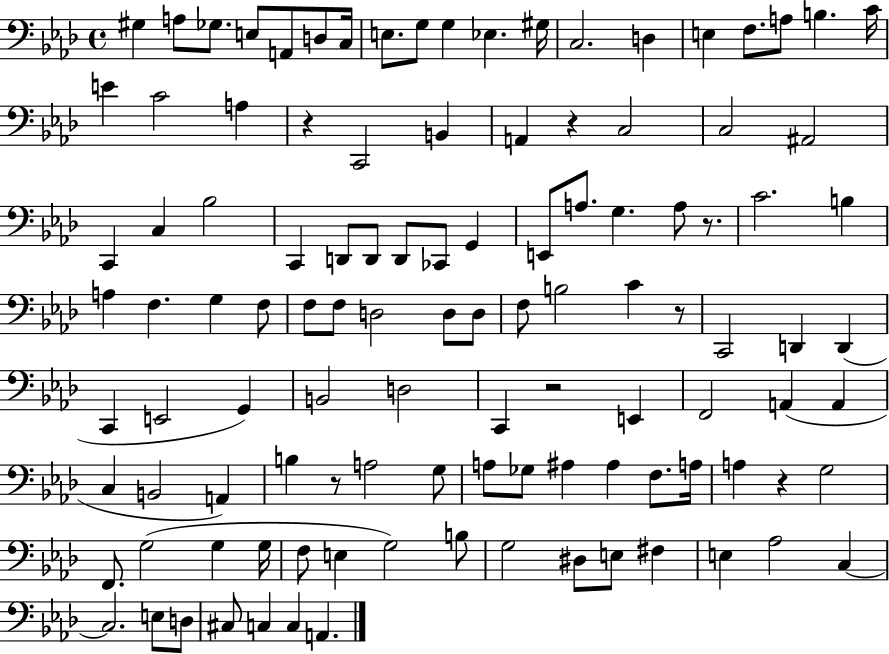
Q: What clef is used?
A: bass